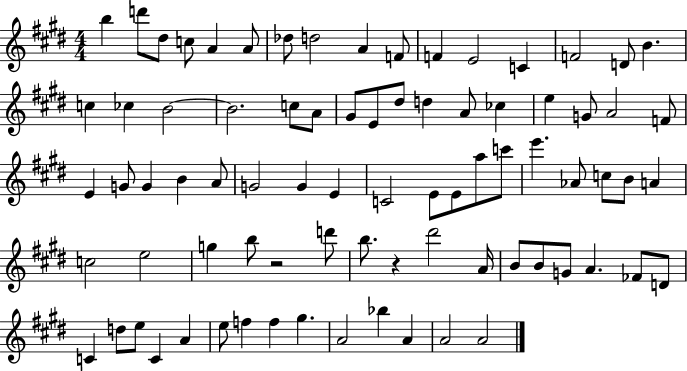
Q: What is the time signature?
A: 4/4